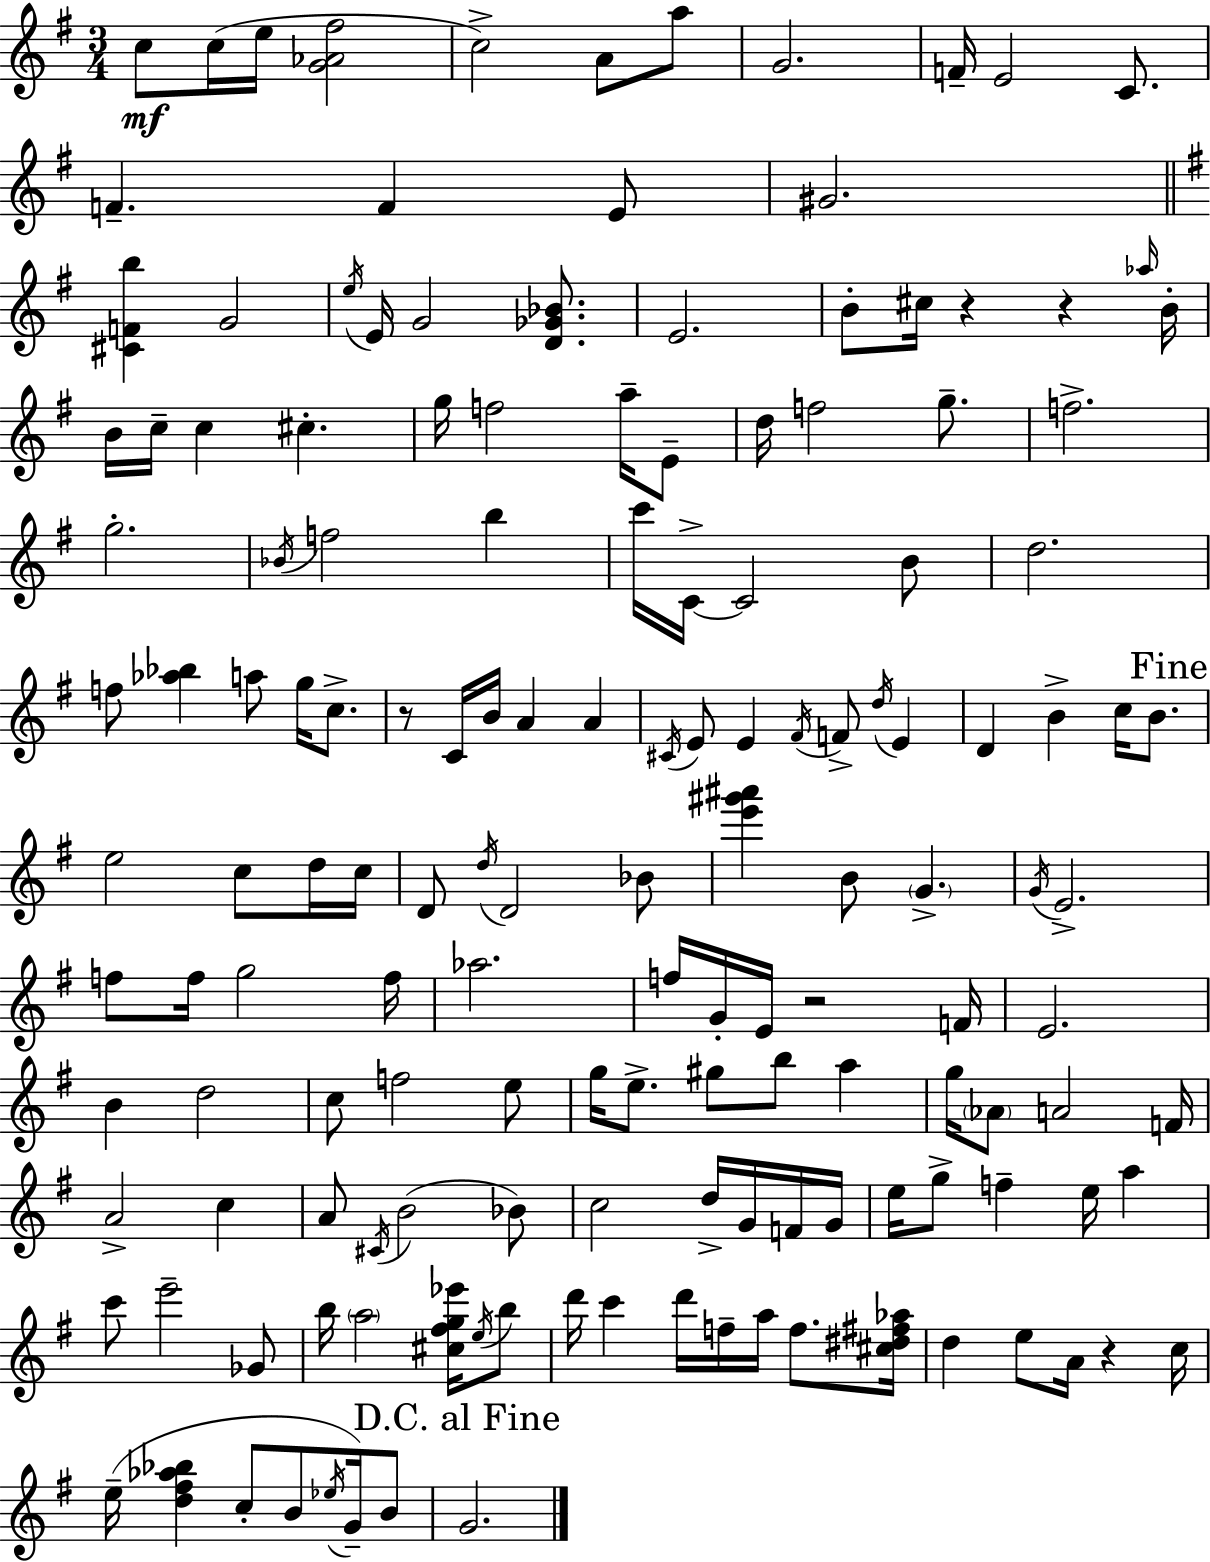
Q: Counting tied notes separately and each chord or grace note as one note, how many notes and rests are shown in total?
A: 152